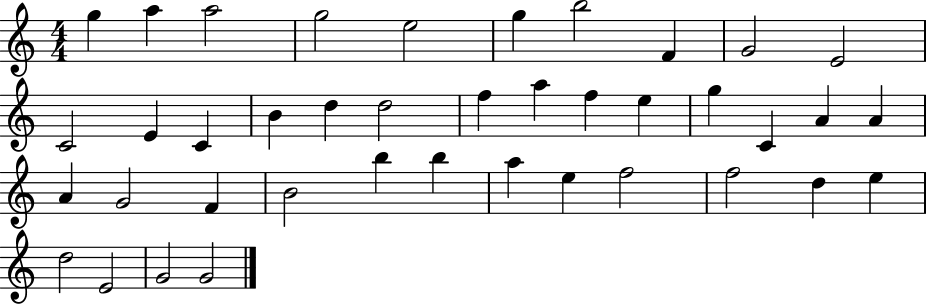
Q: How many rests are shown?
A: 0